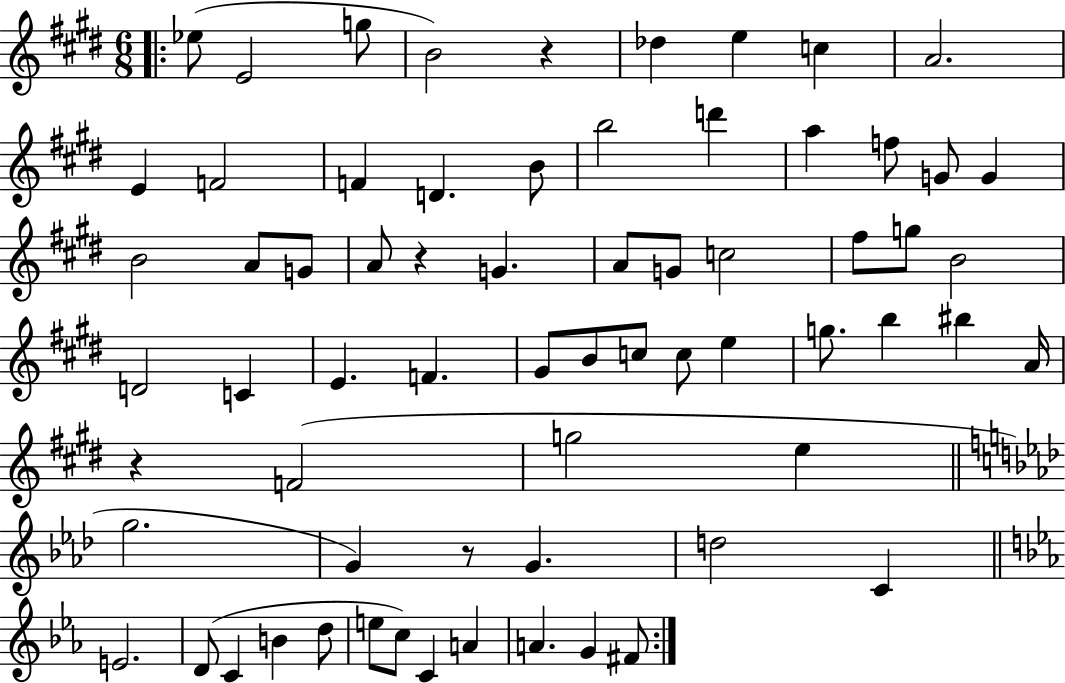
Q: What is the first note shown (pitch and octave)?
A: Eb5